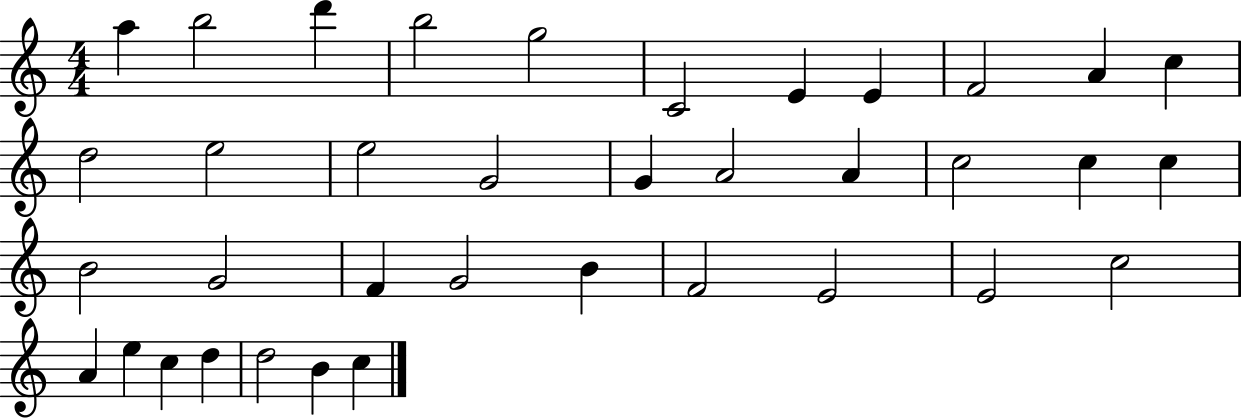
{
  \clef treble
  \numericTimeSignature
  \time 4/4
  \key c \major
  a''4 b''2 d'''4 | b''2 g''2 | c'2 e'4 e'4 | f'2 a'4 c''4 | \break d''2 e''2 | e''2 g'2 | g'4 a'2 a'4 | c''2 c''4 c''4 | \break b'2 g'2 | f'4 g'2 b'4 | f'2 e'2 | e'2 c''2 | \break a'4 e''4 c''4 d''4 | d''2 b'4 c''4 | \bar "|."
}